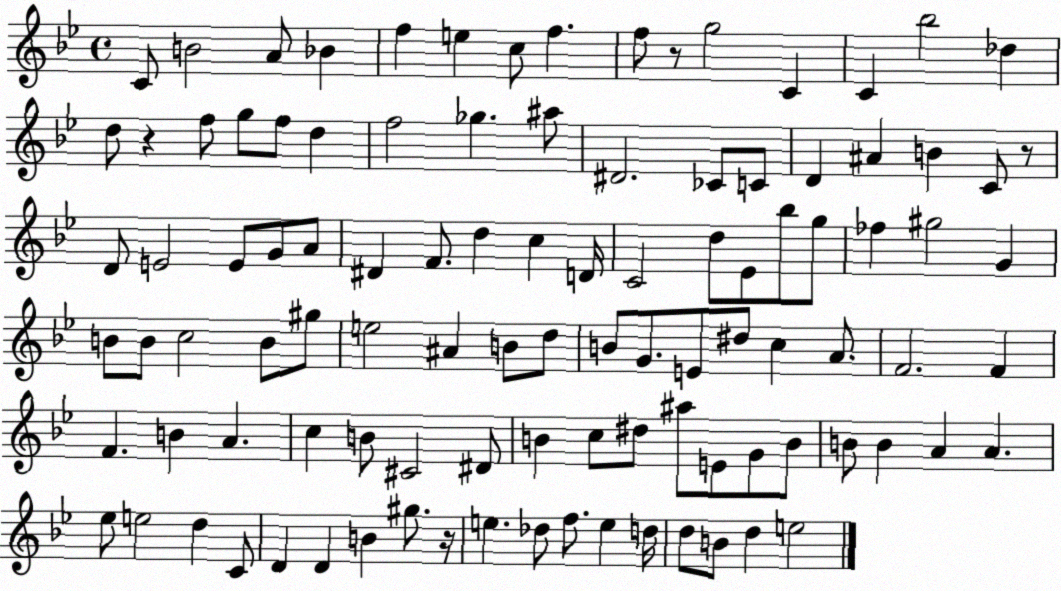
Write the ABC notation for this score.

X:1
T:
M:C
L:1/8
K:Bb
C =B4 A _B2 | f2 =e2 c f3 | f z g4 C2 | C2 b4 _d2 |
d z2 f g f d2 | f4 _g3 ^a | ^D6 _C =C | D2 ^A2 =B2 C z |
D =E4 =E G A | ^D2 F3/2 =d2 c2 =D/2 | C4 d E b g | _f2 ^g4 =G2 |
=B =B c4 =B ^g | =e4 ^A2 =B d | =B G3/2 =E ^d c2 A3/2 | F6 F2 |
F3 =B2 A3 | c2 =B ^C4 ^D | =B2 c ^d ^a =E G =B | =B =B2 A2 A3 |
e =e4 d2 C | D2 D2 =B2 ^g3/2 z/2 | =e3 _d f3/2 =e2 =d/2 | d =B d2 =e4 |]